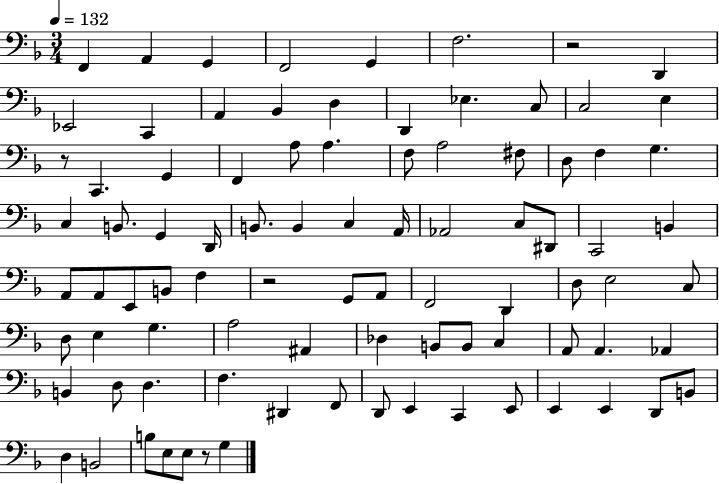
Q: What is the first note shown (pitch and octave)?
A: F2